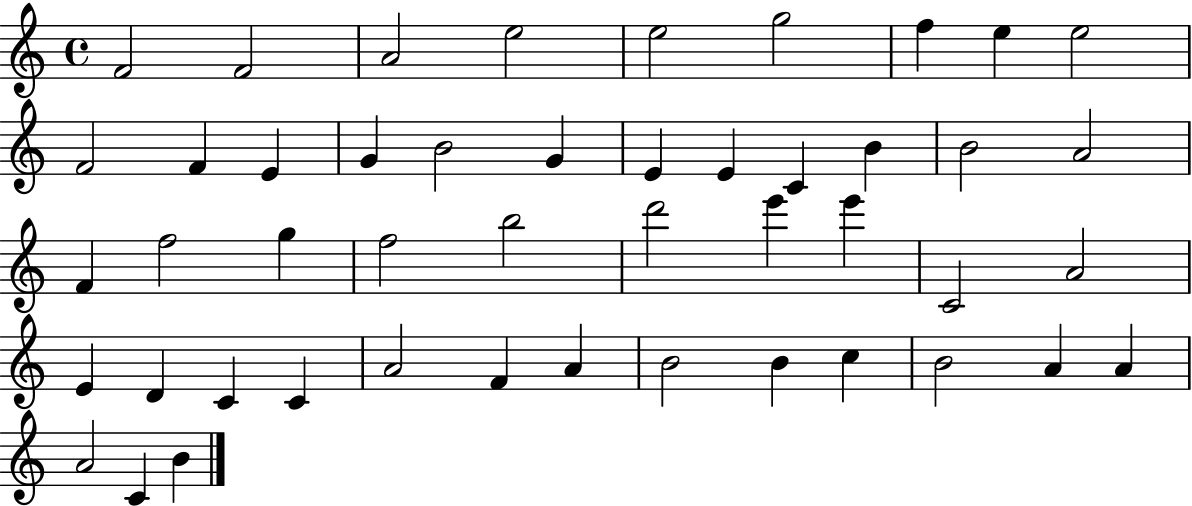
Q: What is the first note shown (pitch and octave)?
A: F4